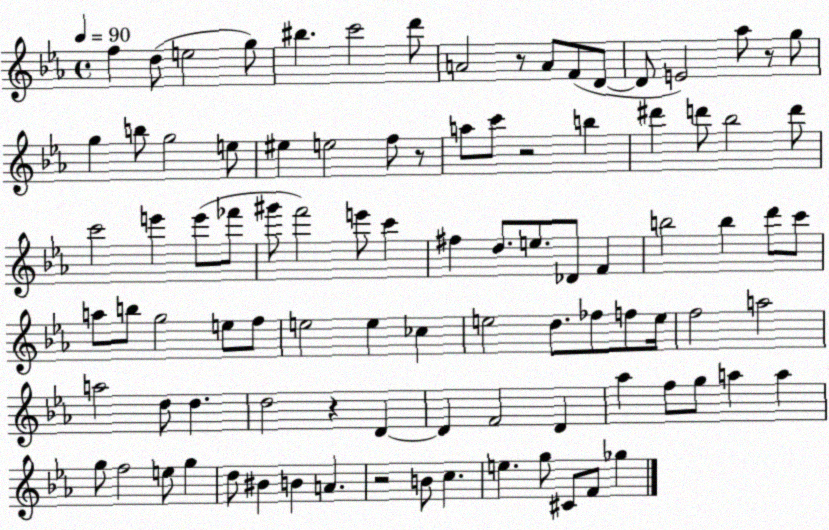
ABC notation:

X:1
T:
M:C
L:1/8
Q:1/4=90
K:Eb
f2 (d =e4 g) | ^b3 c'4 d' | =A4 z =A (F D- | D =E4) a z g |
g2 =b g4 =e | ^e2 =e4 f z | =a c' z4 =b2 | ^d'2 =d' b4 =d' |
c'4 =e'2 (=e' _f' | ^g' f'4) =e' c'2 | ^f2 d3/2 =e3/2 _D =F2 | =b4 =b2 d' c' |
=a =b g4 =e f | =e4 =e2 _c2 | =e4 d3/2 _f =f =e/2 | f4 =a4 |
=a4 d d3 | d4 z2 D2- | D2 F4 D2 | a2 f g =a2 =a2 |
g f4 =e g2 | d ^B2 =B2 =A3 | z4 =B c3 | =e3 g ^C F _g2 |]